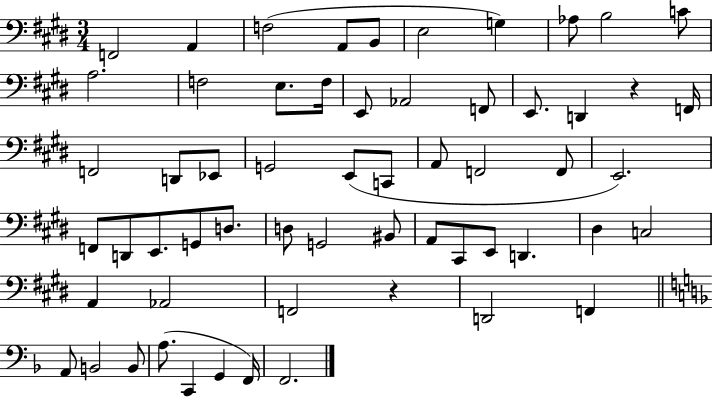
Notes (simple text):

F2/h A2/q F3/h A2/e B2/e E3/h G3/q Ab3/e B3/h C4/e A3/h. F3/h E3/e. F3/s E2/e Ab2/h F2/e E2/e. D2/q R/q F2/s F2/h D2/e Eb2/e G2/h E2/e C2/e A2/e F2/h F2/e E2/h. F2/e D2/e E2/e. G2/e D3/e. D3/e G2/h B#2/e A2/e C#2/e E2/e D2/q. D#3/q C3/h A2/q Ab2/h F2/h R/q D2/h F2/q A2/e B2/h B2/e A3/e. C2/q G2/q F2/s F2/h.